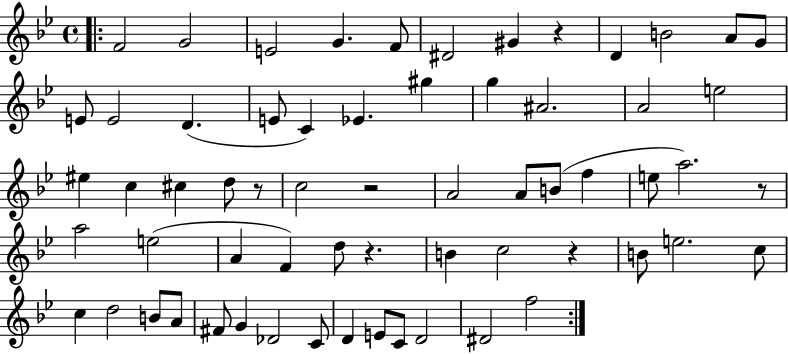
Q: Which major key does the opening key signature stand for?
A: Bb major